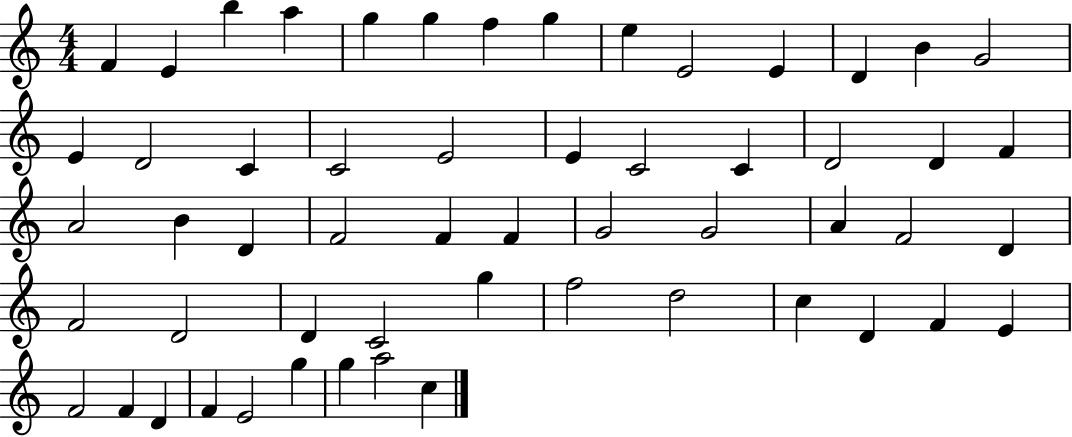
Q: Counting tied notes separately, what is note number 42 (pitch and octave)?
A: F5